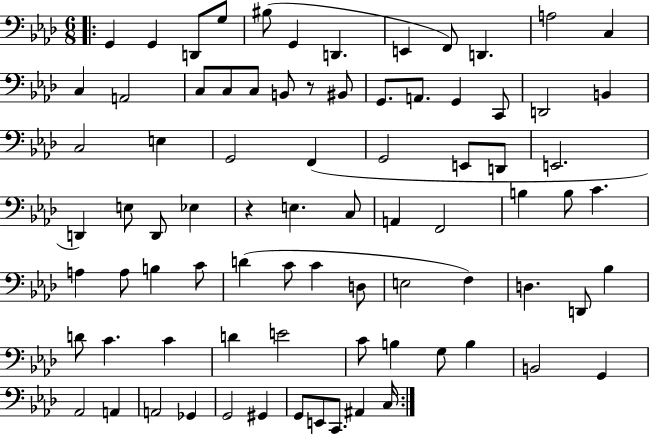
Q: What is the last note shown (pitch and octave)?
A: C3